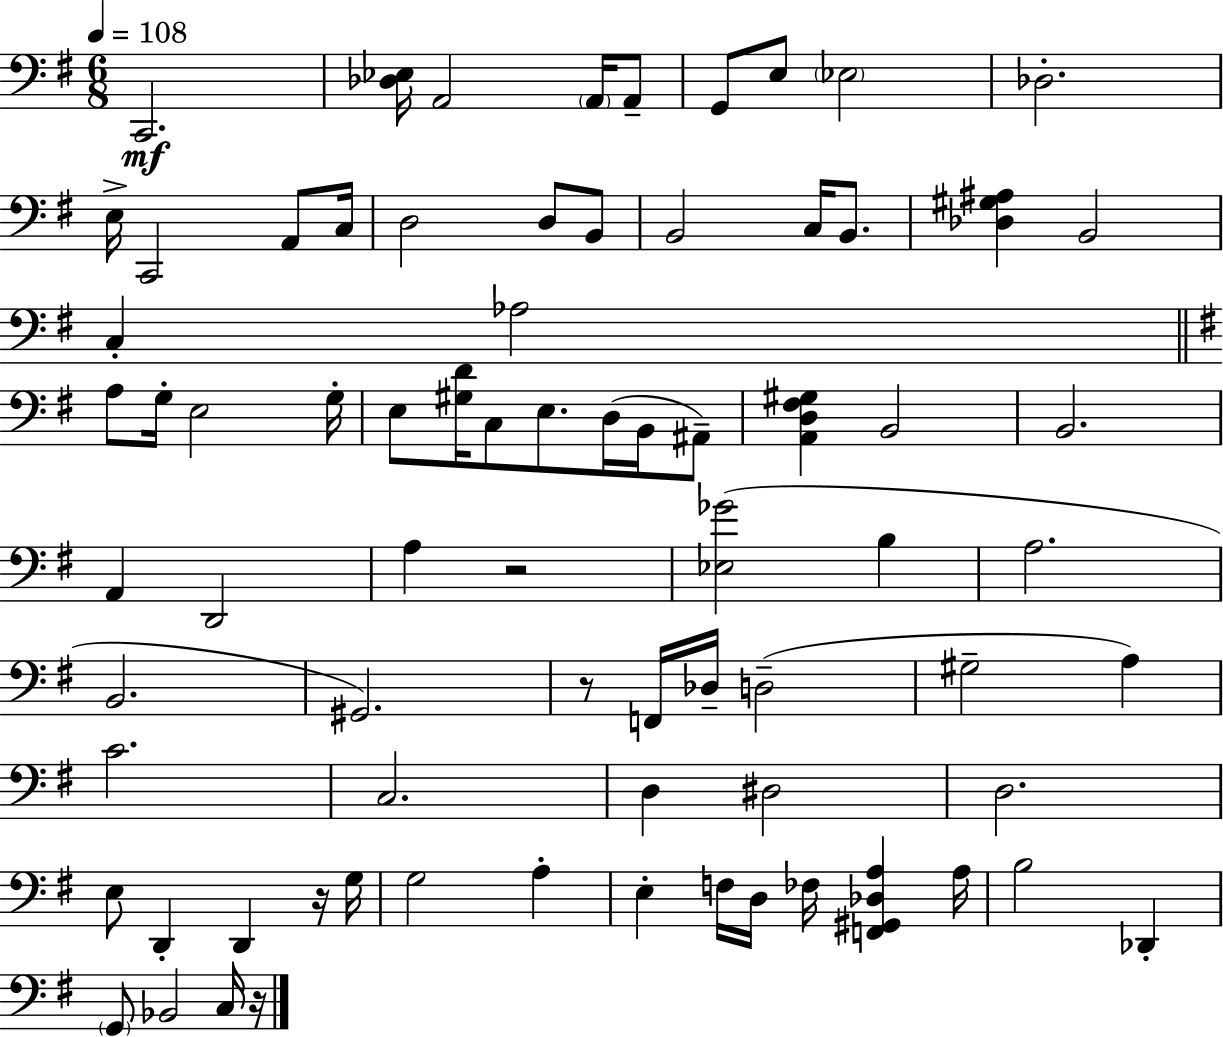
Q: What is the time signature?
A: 6/8